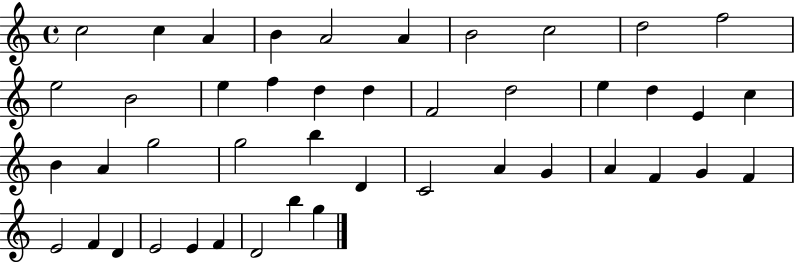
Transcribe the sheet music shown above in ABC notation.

X:1
T:
M:C
L:1/8
K:C
c4 c2 A2 | B2 A4 A2 | B4 c4 | d4 f4 |
e4 B4 | e2 f2 d2 d2 | F4 d4 | e2 d2 E2 c2 |
B2 A2 g4 | g4 b2 D2 | C4 A2 G2 | A2 F2 G2 F2 |
E4 F2 D2 | E4 E2 F2 | D4 b2 g2 |]